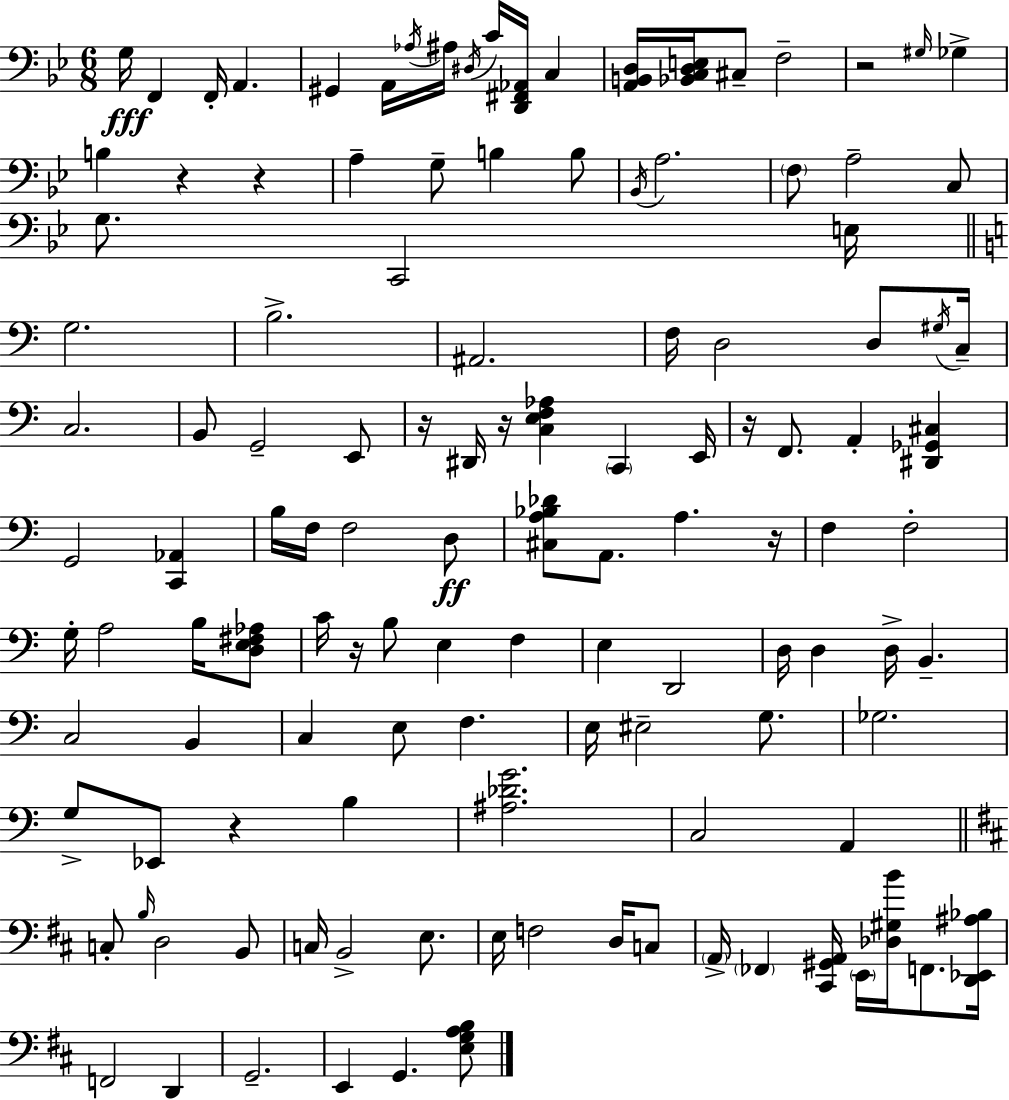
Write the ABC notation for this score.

X:1
T:
M:6/8
L:1/8
K:Gm clef=bass
!fff!G,/2 F,,2 .F,,/2 A,,3 | ^G,,2 A,,/2 {/_A,/2} ^A,/2 {/^D,/2} C/2 [=D,,^F,,_A,,]/2 C,2 | [A,,=B,,D,]/2 [_B,,C,D,=E,]/2 !tenuto!^C, !tenuto!F,4 | z4 {^G,/2} !accent!_G,2 |
=B,2 z2 z2 | !tenuto!A,2 !tenuto!G, =B,2 =B, | {/B,,/2} A,6 | F, !tenuto!A,4 C, |
G,3/2 C,,4 =E,/2 ||
K:C clef=bass
G,6 | !accent!B,6 | ^A,,6 | F,/2 D,4 D, {/^G,/2} !tenuto!C,/2 |
C,6 | B,, !tenuto!G,,4 E,, | z/2 ^D,,/2 z/2 [C,E,F,_A,]2 C,,2 E,,/2 | z/2 F,,3/2 .A,,2 [^D,,_G,,^C,]2 |
G,,4 [C,,_A,,]2 | B,/2 F,/2 F,4 !ff!D, | [^C,A,_B,_D] A,,3/2 A,3 z/2 | F,2 .F,4 |
.G,/2 A,4 B,/2 [D,E,^F,_A,] | C/2 z/2 B, E,2 F,2 | E,2 D,,4 | D,/2 D,2 !accent!D,/2 !tenuto!B,,3 |
C,4 B,,2 | C,2 E, F,3 | E,/2 !tenuto!^E,4 G,3/2 | _G,6 |
!accent!G, _E,, z2 B,2 | [^A,_DG]6 | C,4 A,,2 ||
K:Bm clef=bass
.=C, {B,/2} D,4 B,, | =C,/2 !accent!B,,4 E,3/2 | E,/2 =F,4 D,/2 =C, | !accent!A,,/2 _F,,2 [C,,^G,,A,,]/2 E,,/2 [_D,^G,B]/2 =F,,3/2 [=D,,_E,,^A,_B,]/2 |
=F,,4 D,,2 | !tenuto!G,,6 | E,,2 G,,3 [E,G,A,B,] |]